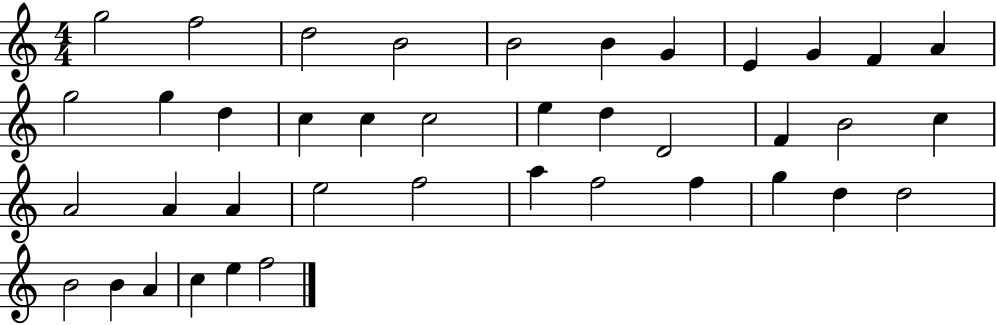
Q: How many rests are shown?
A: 0